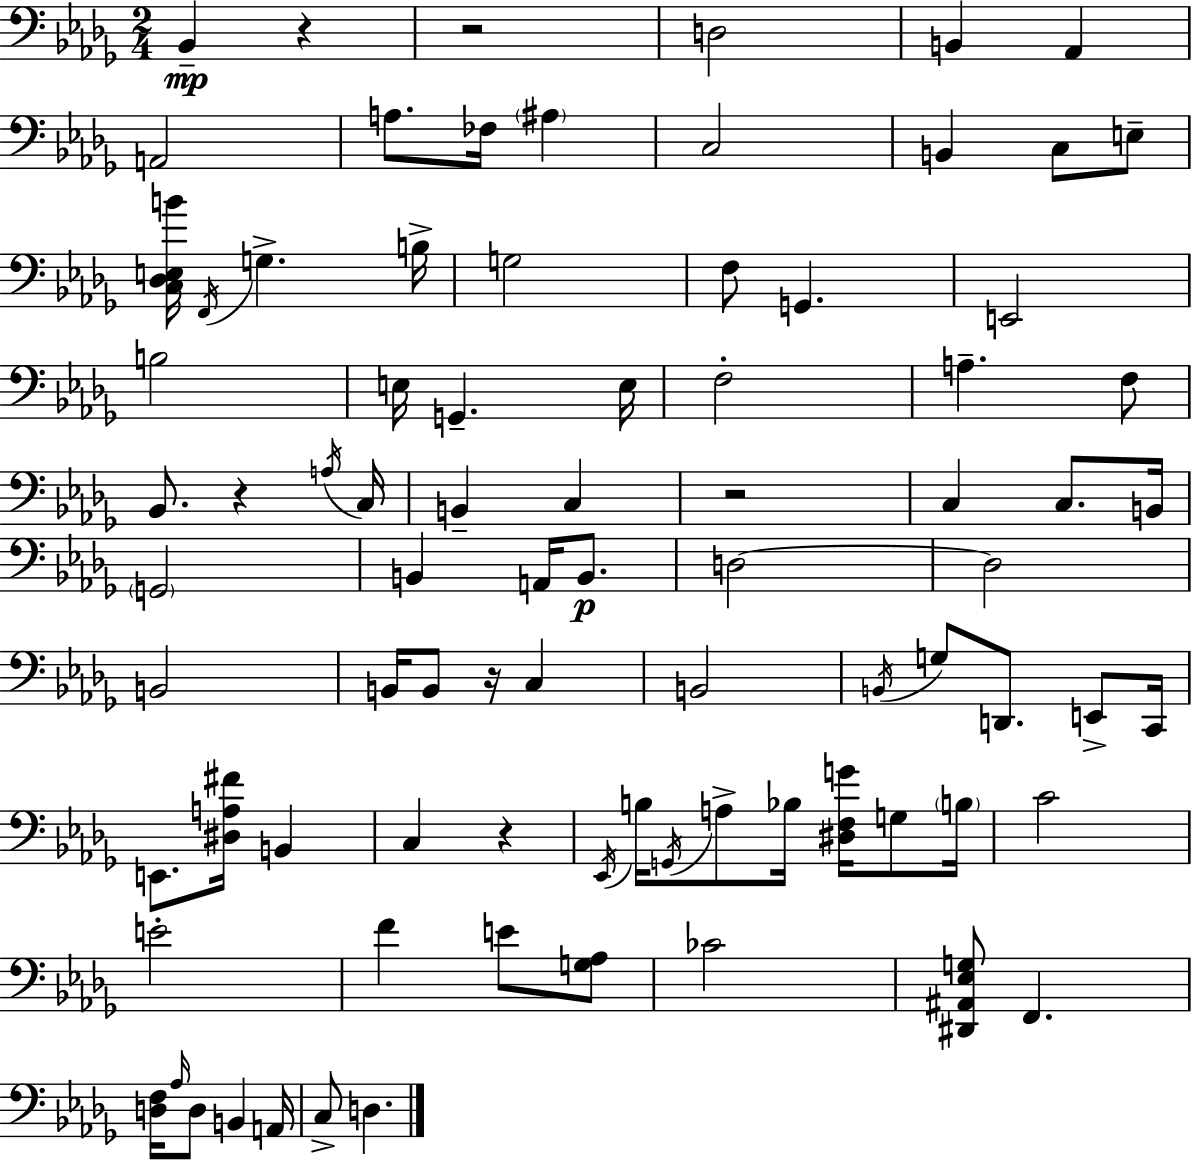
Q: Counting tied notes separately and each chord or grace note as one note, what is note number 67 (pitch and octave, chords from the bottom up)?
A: E4